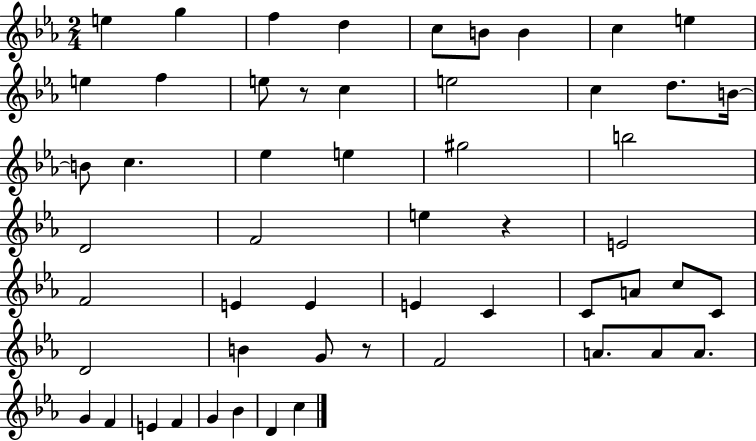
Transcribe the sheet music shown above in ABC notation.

X:1
T:
M:2/4
L:1/8
K:Eb
=e2 g2 | f2 d2 | c =B =B2 | c2 =e2 |
=e2 f2 | =e z c2 | =e4 | c2 d3/2 =B/2- |
=B c3 | e2 =e2 | ^g4 | =b4 |
D4 | F4 | =e2 z2 | =E4 |
F4 | =E2 =E2 | =E2 C2 | C =A c C |
D4 | =B2 G z | F4 | =A3/2 =A =A3/2 |
G2 F2 | =E2 F2 | G2 B2 | D2 c2 |]